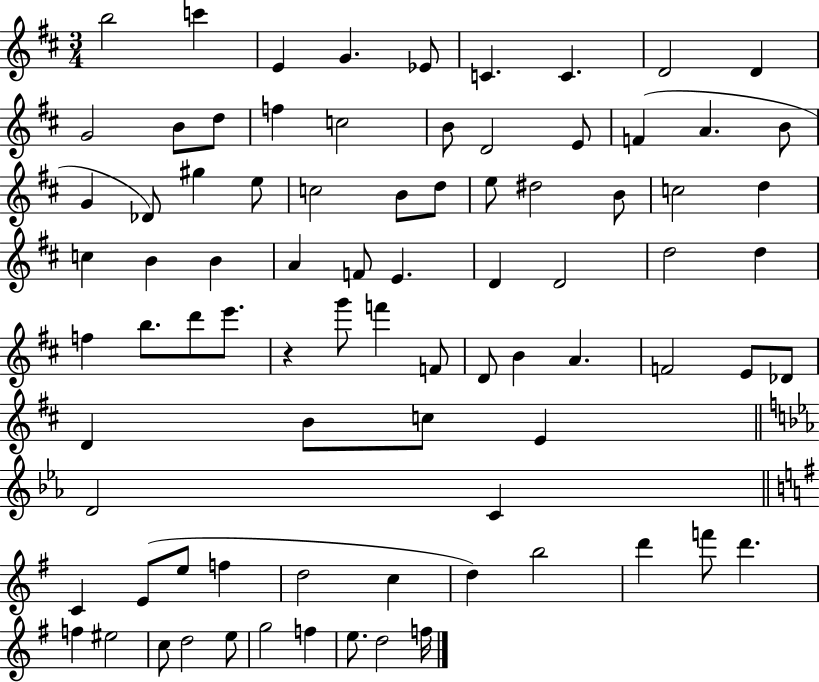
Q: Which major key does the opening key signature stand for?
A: D major